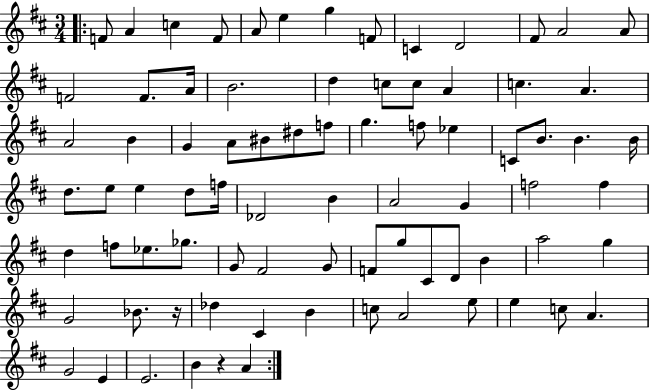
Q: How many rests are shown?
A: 2